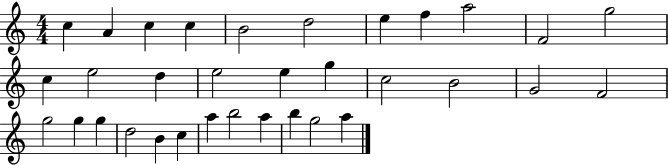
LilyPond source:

{
  \clef treble
  \numericTimeSignature
  \time 4/4
  \key c \major
  c''4 a'4 c''4 c''4 | b'2 d''2 | e''4 f''4 a''2 | f'2 g''2 | \break c''4 e''2 d''4 | e''2 e''4 g''4 | c''2 b'2 | g'2 f'2 | \break g''2 g''4 g''4 | d''2 b'4 c''4 | a''4 b''2 a''4 | b''4 g''2 a''4 | \break \bar "|."
}